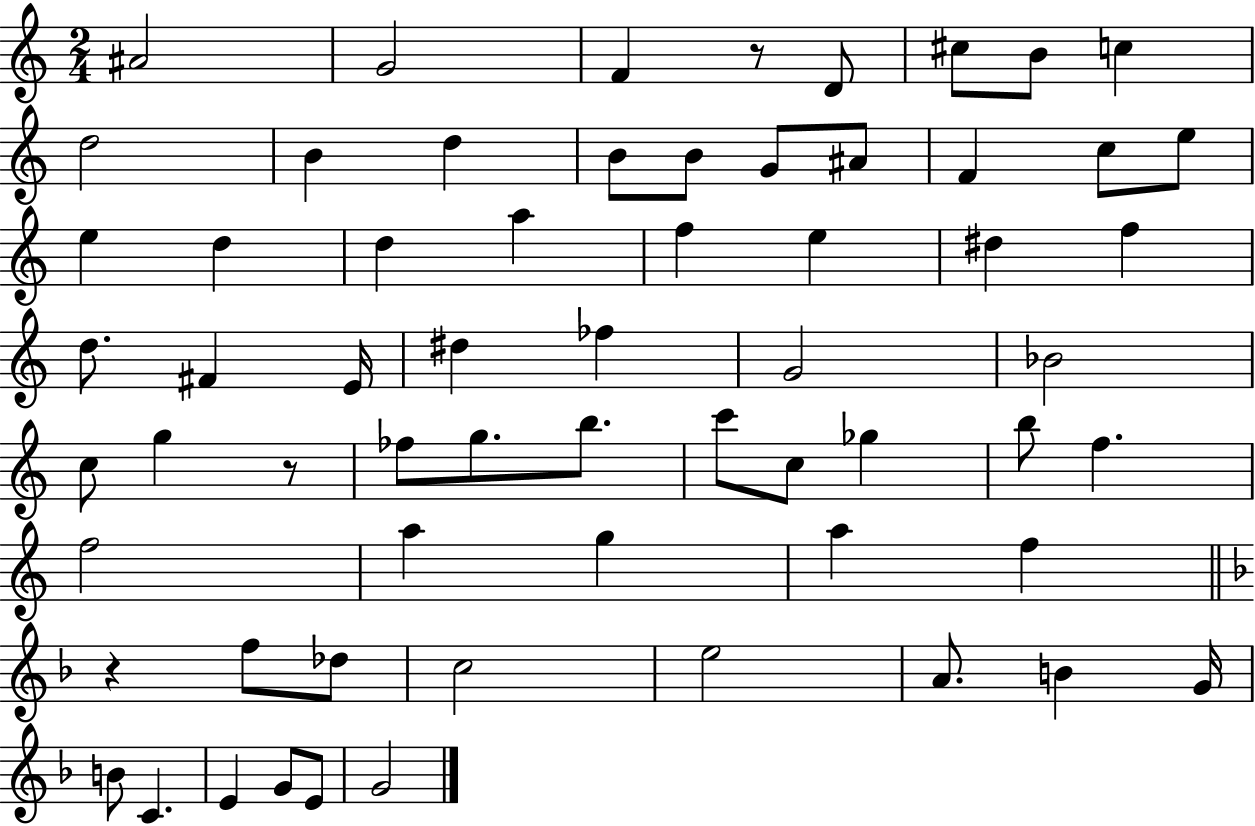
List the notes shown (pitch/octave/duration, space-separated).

A#4/h G4/h F4/q R/e D4/e C#5/e B4/e C5/q D5/h B4/q D5/q B4/e B4/e G4/e A#4/e F4/q C5/e E5/e E5/q D5/q D5/q A5/q F5/q E5/q D#5/q F5/q D5/e. F#4/q E4/s D#5/q Fb5/q G4/h Bb4/h C5/e G5/q R/e Fb5/e G5/e. B5/e. C6/e C5/e Gb5/q B5/e F5/q. F5/h A5/q G5/q A5/q F5/q R/q F5/e Db5/e C5/h E5/h A4/e. B4/q G4/s B4/e C4/q. E4/q G4/e E4/e G4/h